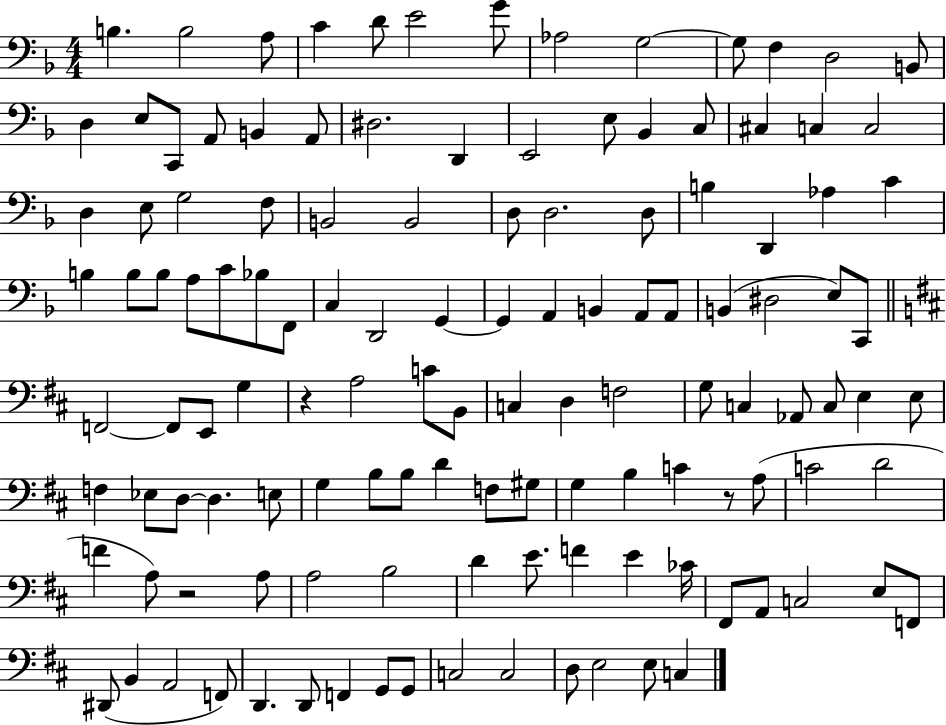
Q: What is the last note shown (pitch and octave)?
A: C3